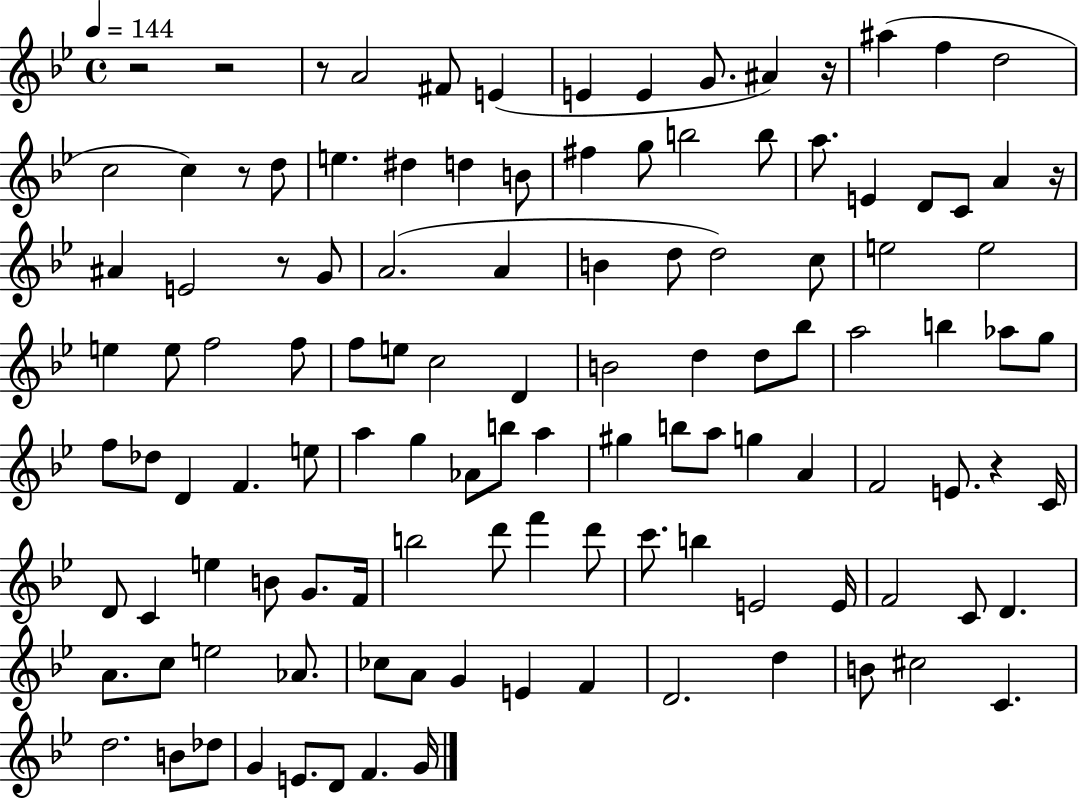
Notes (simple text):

R/h R/h R/e A4/h F#4/e E4/q E4/q E4/q G4/e. A#4/q R/s A#5/q F5/q D5/h C5/h C5/q R/e D5/e E5/q. D#5/q D5/q B4/e F#5/q G5/e B5/h B5/e A5/e. E4/q D4/e C4/e A4/q R/s A#4/q E4/h R/e G4/e A4/h. A4/q B4/q D5/e D5/h C5/e E5/h E5/h E5/q E5/e F5/h F5/e F5/e E5/e C5/h D4/q B4/h D5/q D5/e Bb5/e A5/h B5/q Ab5/e G5/e F5/e Db5/e D4/q F4/q. E5/e A5/q G5/q Ab4/e B5/e A5/q G#5/q B5/e A5/e G5/q A4/q F4/h E4/e. R/q C4/s D4/e C4/q E5/q B4/e G4/e. F4/s B5/h D6/e F6/q D6/e C6/e. B5/q E4/h E4/s F4/h C4/e D4/q. A4/e. C5/e E5/h Ab4/e. Cb5/e A4/e G4/q E4/q F4/q D4/h. D5/q B4/e C#5/h C4/q. D5/h. B4/e Db5/e G4/q E4/e. D4/e F4/q. G4/s